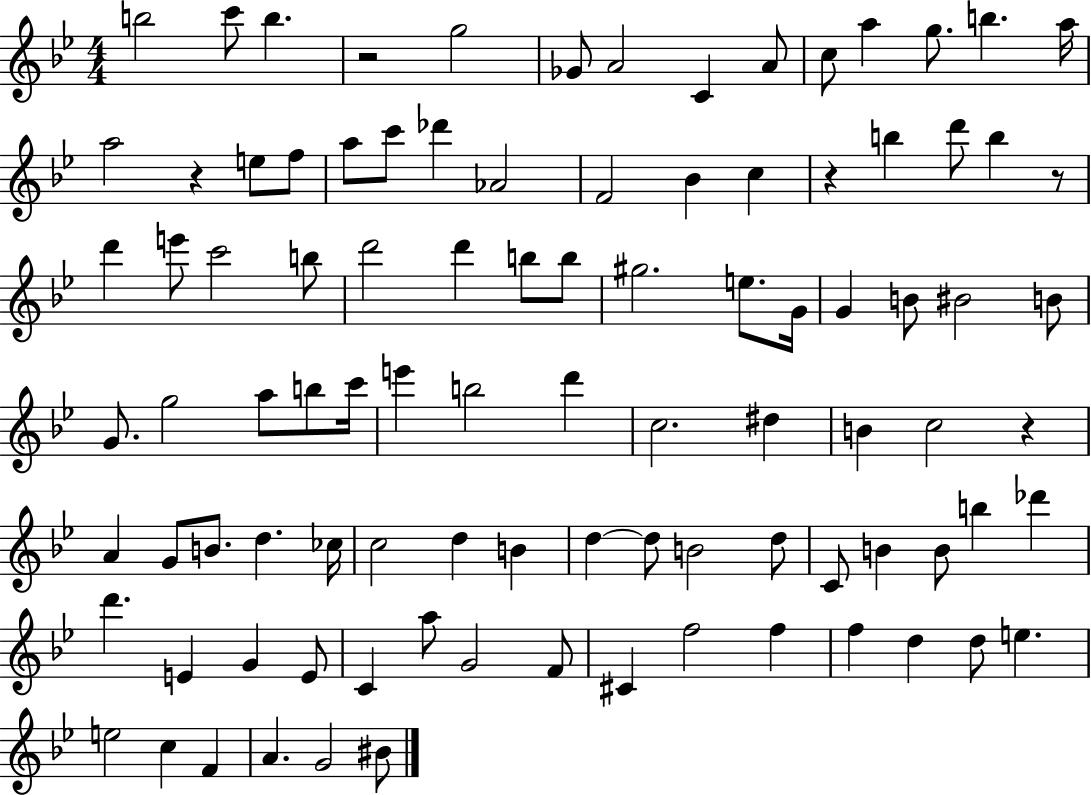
{
  \clef treble
  \numericTimeSignature
  \time 4/4
  \key bes \major
  b''2 c'''8 b''4. | r2 g''2 | ges'8 a'2 c'4 a'8 | c''8 a''4 g''8. b''4. a''16 | \break a''2 r4 e''8 f''8 | a''8 c'''8 des'''4 aes'2 | f'2 bes'4 c''4 | r4 b''4 d'''8 b''4 r8 | \break d'''4 e'''8 c'''2 b''8 | d'''2 d'''4 b''8 b''8 | gis''2. e''8. g'16 | g'4 b'8 bis'2 b'8 | \break g'8. g''2 a''8 b''8 c'''16 | e'''4 b''2 d'''4 | c''2. dis''4 | b'4 c''2 r4 | \break a'4 g'8 b'8. d''4. ces''16 | c''2 d''4 b'4 | d''4~ d''8 b'2 d''8 | c'8 b'4 b'8 b''4 des'''4 | \break d'''4. e'4 g'4 e'8 | c'4 a''8 g'2 f'8 | cis'4 f''2 f''4 | f''4 d''4 d''8 e''4. | \break e''2 c''4 f'4 | a'4. g'2 bis'8 | \bar "|."
}